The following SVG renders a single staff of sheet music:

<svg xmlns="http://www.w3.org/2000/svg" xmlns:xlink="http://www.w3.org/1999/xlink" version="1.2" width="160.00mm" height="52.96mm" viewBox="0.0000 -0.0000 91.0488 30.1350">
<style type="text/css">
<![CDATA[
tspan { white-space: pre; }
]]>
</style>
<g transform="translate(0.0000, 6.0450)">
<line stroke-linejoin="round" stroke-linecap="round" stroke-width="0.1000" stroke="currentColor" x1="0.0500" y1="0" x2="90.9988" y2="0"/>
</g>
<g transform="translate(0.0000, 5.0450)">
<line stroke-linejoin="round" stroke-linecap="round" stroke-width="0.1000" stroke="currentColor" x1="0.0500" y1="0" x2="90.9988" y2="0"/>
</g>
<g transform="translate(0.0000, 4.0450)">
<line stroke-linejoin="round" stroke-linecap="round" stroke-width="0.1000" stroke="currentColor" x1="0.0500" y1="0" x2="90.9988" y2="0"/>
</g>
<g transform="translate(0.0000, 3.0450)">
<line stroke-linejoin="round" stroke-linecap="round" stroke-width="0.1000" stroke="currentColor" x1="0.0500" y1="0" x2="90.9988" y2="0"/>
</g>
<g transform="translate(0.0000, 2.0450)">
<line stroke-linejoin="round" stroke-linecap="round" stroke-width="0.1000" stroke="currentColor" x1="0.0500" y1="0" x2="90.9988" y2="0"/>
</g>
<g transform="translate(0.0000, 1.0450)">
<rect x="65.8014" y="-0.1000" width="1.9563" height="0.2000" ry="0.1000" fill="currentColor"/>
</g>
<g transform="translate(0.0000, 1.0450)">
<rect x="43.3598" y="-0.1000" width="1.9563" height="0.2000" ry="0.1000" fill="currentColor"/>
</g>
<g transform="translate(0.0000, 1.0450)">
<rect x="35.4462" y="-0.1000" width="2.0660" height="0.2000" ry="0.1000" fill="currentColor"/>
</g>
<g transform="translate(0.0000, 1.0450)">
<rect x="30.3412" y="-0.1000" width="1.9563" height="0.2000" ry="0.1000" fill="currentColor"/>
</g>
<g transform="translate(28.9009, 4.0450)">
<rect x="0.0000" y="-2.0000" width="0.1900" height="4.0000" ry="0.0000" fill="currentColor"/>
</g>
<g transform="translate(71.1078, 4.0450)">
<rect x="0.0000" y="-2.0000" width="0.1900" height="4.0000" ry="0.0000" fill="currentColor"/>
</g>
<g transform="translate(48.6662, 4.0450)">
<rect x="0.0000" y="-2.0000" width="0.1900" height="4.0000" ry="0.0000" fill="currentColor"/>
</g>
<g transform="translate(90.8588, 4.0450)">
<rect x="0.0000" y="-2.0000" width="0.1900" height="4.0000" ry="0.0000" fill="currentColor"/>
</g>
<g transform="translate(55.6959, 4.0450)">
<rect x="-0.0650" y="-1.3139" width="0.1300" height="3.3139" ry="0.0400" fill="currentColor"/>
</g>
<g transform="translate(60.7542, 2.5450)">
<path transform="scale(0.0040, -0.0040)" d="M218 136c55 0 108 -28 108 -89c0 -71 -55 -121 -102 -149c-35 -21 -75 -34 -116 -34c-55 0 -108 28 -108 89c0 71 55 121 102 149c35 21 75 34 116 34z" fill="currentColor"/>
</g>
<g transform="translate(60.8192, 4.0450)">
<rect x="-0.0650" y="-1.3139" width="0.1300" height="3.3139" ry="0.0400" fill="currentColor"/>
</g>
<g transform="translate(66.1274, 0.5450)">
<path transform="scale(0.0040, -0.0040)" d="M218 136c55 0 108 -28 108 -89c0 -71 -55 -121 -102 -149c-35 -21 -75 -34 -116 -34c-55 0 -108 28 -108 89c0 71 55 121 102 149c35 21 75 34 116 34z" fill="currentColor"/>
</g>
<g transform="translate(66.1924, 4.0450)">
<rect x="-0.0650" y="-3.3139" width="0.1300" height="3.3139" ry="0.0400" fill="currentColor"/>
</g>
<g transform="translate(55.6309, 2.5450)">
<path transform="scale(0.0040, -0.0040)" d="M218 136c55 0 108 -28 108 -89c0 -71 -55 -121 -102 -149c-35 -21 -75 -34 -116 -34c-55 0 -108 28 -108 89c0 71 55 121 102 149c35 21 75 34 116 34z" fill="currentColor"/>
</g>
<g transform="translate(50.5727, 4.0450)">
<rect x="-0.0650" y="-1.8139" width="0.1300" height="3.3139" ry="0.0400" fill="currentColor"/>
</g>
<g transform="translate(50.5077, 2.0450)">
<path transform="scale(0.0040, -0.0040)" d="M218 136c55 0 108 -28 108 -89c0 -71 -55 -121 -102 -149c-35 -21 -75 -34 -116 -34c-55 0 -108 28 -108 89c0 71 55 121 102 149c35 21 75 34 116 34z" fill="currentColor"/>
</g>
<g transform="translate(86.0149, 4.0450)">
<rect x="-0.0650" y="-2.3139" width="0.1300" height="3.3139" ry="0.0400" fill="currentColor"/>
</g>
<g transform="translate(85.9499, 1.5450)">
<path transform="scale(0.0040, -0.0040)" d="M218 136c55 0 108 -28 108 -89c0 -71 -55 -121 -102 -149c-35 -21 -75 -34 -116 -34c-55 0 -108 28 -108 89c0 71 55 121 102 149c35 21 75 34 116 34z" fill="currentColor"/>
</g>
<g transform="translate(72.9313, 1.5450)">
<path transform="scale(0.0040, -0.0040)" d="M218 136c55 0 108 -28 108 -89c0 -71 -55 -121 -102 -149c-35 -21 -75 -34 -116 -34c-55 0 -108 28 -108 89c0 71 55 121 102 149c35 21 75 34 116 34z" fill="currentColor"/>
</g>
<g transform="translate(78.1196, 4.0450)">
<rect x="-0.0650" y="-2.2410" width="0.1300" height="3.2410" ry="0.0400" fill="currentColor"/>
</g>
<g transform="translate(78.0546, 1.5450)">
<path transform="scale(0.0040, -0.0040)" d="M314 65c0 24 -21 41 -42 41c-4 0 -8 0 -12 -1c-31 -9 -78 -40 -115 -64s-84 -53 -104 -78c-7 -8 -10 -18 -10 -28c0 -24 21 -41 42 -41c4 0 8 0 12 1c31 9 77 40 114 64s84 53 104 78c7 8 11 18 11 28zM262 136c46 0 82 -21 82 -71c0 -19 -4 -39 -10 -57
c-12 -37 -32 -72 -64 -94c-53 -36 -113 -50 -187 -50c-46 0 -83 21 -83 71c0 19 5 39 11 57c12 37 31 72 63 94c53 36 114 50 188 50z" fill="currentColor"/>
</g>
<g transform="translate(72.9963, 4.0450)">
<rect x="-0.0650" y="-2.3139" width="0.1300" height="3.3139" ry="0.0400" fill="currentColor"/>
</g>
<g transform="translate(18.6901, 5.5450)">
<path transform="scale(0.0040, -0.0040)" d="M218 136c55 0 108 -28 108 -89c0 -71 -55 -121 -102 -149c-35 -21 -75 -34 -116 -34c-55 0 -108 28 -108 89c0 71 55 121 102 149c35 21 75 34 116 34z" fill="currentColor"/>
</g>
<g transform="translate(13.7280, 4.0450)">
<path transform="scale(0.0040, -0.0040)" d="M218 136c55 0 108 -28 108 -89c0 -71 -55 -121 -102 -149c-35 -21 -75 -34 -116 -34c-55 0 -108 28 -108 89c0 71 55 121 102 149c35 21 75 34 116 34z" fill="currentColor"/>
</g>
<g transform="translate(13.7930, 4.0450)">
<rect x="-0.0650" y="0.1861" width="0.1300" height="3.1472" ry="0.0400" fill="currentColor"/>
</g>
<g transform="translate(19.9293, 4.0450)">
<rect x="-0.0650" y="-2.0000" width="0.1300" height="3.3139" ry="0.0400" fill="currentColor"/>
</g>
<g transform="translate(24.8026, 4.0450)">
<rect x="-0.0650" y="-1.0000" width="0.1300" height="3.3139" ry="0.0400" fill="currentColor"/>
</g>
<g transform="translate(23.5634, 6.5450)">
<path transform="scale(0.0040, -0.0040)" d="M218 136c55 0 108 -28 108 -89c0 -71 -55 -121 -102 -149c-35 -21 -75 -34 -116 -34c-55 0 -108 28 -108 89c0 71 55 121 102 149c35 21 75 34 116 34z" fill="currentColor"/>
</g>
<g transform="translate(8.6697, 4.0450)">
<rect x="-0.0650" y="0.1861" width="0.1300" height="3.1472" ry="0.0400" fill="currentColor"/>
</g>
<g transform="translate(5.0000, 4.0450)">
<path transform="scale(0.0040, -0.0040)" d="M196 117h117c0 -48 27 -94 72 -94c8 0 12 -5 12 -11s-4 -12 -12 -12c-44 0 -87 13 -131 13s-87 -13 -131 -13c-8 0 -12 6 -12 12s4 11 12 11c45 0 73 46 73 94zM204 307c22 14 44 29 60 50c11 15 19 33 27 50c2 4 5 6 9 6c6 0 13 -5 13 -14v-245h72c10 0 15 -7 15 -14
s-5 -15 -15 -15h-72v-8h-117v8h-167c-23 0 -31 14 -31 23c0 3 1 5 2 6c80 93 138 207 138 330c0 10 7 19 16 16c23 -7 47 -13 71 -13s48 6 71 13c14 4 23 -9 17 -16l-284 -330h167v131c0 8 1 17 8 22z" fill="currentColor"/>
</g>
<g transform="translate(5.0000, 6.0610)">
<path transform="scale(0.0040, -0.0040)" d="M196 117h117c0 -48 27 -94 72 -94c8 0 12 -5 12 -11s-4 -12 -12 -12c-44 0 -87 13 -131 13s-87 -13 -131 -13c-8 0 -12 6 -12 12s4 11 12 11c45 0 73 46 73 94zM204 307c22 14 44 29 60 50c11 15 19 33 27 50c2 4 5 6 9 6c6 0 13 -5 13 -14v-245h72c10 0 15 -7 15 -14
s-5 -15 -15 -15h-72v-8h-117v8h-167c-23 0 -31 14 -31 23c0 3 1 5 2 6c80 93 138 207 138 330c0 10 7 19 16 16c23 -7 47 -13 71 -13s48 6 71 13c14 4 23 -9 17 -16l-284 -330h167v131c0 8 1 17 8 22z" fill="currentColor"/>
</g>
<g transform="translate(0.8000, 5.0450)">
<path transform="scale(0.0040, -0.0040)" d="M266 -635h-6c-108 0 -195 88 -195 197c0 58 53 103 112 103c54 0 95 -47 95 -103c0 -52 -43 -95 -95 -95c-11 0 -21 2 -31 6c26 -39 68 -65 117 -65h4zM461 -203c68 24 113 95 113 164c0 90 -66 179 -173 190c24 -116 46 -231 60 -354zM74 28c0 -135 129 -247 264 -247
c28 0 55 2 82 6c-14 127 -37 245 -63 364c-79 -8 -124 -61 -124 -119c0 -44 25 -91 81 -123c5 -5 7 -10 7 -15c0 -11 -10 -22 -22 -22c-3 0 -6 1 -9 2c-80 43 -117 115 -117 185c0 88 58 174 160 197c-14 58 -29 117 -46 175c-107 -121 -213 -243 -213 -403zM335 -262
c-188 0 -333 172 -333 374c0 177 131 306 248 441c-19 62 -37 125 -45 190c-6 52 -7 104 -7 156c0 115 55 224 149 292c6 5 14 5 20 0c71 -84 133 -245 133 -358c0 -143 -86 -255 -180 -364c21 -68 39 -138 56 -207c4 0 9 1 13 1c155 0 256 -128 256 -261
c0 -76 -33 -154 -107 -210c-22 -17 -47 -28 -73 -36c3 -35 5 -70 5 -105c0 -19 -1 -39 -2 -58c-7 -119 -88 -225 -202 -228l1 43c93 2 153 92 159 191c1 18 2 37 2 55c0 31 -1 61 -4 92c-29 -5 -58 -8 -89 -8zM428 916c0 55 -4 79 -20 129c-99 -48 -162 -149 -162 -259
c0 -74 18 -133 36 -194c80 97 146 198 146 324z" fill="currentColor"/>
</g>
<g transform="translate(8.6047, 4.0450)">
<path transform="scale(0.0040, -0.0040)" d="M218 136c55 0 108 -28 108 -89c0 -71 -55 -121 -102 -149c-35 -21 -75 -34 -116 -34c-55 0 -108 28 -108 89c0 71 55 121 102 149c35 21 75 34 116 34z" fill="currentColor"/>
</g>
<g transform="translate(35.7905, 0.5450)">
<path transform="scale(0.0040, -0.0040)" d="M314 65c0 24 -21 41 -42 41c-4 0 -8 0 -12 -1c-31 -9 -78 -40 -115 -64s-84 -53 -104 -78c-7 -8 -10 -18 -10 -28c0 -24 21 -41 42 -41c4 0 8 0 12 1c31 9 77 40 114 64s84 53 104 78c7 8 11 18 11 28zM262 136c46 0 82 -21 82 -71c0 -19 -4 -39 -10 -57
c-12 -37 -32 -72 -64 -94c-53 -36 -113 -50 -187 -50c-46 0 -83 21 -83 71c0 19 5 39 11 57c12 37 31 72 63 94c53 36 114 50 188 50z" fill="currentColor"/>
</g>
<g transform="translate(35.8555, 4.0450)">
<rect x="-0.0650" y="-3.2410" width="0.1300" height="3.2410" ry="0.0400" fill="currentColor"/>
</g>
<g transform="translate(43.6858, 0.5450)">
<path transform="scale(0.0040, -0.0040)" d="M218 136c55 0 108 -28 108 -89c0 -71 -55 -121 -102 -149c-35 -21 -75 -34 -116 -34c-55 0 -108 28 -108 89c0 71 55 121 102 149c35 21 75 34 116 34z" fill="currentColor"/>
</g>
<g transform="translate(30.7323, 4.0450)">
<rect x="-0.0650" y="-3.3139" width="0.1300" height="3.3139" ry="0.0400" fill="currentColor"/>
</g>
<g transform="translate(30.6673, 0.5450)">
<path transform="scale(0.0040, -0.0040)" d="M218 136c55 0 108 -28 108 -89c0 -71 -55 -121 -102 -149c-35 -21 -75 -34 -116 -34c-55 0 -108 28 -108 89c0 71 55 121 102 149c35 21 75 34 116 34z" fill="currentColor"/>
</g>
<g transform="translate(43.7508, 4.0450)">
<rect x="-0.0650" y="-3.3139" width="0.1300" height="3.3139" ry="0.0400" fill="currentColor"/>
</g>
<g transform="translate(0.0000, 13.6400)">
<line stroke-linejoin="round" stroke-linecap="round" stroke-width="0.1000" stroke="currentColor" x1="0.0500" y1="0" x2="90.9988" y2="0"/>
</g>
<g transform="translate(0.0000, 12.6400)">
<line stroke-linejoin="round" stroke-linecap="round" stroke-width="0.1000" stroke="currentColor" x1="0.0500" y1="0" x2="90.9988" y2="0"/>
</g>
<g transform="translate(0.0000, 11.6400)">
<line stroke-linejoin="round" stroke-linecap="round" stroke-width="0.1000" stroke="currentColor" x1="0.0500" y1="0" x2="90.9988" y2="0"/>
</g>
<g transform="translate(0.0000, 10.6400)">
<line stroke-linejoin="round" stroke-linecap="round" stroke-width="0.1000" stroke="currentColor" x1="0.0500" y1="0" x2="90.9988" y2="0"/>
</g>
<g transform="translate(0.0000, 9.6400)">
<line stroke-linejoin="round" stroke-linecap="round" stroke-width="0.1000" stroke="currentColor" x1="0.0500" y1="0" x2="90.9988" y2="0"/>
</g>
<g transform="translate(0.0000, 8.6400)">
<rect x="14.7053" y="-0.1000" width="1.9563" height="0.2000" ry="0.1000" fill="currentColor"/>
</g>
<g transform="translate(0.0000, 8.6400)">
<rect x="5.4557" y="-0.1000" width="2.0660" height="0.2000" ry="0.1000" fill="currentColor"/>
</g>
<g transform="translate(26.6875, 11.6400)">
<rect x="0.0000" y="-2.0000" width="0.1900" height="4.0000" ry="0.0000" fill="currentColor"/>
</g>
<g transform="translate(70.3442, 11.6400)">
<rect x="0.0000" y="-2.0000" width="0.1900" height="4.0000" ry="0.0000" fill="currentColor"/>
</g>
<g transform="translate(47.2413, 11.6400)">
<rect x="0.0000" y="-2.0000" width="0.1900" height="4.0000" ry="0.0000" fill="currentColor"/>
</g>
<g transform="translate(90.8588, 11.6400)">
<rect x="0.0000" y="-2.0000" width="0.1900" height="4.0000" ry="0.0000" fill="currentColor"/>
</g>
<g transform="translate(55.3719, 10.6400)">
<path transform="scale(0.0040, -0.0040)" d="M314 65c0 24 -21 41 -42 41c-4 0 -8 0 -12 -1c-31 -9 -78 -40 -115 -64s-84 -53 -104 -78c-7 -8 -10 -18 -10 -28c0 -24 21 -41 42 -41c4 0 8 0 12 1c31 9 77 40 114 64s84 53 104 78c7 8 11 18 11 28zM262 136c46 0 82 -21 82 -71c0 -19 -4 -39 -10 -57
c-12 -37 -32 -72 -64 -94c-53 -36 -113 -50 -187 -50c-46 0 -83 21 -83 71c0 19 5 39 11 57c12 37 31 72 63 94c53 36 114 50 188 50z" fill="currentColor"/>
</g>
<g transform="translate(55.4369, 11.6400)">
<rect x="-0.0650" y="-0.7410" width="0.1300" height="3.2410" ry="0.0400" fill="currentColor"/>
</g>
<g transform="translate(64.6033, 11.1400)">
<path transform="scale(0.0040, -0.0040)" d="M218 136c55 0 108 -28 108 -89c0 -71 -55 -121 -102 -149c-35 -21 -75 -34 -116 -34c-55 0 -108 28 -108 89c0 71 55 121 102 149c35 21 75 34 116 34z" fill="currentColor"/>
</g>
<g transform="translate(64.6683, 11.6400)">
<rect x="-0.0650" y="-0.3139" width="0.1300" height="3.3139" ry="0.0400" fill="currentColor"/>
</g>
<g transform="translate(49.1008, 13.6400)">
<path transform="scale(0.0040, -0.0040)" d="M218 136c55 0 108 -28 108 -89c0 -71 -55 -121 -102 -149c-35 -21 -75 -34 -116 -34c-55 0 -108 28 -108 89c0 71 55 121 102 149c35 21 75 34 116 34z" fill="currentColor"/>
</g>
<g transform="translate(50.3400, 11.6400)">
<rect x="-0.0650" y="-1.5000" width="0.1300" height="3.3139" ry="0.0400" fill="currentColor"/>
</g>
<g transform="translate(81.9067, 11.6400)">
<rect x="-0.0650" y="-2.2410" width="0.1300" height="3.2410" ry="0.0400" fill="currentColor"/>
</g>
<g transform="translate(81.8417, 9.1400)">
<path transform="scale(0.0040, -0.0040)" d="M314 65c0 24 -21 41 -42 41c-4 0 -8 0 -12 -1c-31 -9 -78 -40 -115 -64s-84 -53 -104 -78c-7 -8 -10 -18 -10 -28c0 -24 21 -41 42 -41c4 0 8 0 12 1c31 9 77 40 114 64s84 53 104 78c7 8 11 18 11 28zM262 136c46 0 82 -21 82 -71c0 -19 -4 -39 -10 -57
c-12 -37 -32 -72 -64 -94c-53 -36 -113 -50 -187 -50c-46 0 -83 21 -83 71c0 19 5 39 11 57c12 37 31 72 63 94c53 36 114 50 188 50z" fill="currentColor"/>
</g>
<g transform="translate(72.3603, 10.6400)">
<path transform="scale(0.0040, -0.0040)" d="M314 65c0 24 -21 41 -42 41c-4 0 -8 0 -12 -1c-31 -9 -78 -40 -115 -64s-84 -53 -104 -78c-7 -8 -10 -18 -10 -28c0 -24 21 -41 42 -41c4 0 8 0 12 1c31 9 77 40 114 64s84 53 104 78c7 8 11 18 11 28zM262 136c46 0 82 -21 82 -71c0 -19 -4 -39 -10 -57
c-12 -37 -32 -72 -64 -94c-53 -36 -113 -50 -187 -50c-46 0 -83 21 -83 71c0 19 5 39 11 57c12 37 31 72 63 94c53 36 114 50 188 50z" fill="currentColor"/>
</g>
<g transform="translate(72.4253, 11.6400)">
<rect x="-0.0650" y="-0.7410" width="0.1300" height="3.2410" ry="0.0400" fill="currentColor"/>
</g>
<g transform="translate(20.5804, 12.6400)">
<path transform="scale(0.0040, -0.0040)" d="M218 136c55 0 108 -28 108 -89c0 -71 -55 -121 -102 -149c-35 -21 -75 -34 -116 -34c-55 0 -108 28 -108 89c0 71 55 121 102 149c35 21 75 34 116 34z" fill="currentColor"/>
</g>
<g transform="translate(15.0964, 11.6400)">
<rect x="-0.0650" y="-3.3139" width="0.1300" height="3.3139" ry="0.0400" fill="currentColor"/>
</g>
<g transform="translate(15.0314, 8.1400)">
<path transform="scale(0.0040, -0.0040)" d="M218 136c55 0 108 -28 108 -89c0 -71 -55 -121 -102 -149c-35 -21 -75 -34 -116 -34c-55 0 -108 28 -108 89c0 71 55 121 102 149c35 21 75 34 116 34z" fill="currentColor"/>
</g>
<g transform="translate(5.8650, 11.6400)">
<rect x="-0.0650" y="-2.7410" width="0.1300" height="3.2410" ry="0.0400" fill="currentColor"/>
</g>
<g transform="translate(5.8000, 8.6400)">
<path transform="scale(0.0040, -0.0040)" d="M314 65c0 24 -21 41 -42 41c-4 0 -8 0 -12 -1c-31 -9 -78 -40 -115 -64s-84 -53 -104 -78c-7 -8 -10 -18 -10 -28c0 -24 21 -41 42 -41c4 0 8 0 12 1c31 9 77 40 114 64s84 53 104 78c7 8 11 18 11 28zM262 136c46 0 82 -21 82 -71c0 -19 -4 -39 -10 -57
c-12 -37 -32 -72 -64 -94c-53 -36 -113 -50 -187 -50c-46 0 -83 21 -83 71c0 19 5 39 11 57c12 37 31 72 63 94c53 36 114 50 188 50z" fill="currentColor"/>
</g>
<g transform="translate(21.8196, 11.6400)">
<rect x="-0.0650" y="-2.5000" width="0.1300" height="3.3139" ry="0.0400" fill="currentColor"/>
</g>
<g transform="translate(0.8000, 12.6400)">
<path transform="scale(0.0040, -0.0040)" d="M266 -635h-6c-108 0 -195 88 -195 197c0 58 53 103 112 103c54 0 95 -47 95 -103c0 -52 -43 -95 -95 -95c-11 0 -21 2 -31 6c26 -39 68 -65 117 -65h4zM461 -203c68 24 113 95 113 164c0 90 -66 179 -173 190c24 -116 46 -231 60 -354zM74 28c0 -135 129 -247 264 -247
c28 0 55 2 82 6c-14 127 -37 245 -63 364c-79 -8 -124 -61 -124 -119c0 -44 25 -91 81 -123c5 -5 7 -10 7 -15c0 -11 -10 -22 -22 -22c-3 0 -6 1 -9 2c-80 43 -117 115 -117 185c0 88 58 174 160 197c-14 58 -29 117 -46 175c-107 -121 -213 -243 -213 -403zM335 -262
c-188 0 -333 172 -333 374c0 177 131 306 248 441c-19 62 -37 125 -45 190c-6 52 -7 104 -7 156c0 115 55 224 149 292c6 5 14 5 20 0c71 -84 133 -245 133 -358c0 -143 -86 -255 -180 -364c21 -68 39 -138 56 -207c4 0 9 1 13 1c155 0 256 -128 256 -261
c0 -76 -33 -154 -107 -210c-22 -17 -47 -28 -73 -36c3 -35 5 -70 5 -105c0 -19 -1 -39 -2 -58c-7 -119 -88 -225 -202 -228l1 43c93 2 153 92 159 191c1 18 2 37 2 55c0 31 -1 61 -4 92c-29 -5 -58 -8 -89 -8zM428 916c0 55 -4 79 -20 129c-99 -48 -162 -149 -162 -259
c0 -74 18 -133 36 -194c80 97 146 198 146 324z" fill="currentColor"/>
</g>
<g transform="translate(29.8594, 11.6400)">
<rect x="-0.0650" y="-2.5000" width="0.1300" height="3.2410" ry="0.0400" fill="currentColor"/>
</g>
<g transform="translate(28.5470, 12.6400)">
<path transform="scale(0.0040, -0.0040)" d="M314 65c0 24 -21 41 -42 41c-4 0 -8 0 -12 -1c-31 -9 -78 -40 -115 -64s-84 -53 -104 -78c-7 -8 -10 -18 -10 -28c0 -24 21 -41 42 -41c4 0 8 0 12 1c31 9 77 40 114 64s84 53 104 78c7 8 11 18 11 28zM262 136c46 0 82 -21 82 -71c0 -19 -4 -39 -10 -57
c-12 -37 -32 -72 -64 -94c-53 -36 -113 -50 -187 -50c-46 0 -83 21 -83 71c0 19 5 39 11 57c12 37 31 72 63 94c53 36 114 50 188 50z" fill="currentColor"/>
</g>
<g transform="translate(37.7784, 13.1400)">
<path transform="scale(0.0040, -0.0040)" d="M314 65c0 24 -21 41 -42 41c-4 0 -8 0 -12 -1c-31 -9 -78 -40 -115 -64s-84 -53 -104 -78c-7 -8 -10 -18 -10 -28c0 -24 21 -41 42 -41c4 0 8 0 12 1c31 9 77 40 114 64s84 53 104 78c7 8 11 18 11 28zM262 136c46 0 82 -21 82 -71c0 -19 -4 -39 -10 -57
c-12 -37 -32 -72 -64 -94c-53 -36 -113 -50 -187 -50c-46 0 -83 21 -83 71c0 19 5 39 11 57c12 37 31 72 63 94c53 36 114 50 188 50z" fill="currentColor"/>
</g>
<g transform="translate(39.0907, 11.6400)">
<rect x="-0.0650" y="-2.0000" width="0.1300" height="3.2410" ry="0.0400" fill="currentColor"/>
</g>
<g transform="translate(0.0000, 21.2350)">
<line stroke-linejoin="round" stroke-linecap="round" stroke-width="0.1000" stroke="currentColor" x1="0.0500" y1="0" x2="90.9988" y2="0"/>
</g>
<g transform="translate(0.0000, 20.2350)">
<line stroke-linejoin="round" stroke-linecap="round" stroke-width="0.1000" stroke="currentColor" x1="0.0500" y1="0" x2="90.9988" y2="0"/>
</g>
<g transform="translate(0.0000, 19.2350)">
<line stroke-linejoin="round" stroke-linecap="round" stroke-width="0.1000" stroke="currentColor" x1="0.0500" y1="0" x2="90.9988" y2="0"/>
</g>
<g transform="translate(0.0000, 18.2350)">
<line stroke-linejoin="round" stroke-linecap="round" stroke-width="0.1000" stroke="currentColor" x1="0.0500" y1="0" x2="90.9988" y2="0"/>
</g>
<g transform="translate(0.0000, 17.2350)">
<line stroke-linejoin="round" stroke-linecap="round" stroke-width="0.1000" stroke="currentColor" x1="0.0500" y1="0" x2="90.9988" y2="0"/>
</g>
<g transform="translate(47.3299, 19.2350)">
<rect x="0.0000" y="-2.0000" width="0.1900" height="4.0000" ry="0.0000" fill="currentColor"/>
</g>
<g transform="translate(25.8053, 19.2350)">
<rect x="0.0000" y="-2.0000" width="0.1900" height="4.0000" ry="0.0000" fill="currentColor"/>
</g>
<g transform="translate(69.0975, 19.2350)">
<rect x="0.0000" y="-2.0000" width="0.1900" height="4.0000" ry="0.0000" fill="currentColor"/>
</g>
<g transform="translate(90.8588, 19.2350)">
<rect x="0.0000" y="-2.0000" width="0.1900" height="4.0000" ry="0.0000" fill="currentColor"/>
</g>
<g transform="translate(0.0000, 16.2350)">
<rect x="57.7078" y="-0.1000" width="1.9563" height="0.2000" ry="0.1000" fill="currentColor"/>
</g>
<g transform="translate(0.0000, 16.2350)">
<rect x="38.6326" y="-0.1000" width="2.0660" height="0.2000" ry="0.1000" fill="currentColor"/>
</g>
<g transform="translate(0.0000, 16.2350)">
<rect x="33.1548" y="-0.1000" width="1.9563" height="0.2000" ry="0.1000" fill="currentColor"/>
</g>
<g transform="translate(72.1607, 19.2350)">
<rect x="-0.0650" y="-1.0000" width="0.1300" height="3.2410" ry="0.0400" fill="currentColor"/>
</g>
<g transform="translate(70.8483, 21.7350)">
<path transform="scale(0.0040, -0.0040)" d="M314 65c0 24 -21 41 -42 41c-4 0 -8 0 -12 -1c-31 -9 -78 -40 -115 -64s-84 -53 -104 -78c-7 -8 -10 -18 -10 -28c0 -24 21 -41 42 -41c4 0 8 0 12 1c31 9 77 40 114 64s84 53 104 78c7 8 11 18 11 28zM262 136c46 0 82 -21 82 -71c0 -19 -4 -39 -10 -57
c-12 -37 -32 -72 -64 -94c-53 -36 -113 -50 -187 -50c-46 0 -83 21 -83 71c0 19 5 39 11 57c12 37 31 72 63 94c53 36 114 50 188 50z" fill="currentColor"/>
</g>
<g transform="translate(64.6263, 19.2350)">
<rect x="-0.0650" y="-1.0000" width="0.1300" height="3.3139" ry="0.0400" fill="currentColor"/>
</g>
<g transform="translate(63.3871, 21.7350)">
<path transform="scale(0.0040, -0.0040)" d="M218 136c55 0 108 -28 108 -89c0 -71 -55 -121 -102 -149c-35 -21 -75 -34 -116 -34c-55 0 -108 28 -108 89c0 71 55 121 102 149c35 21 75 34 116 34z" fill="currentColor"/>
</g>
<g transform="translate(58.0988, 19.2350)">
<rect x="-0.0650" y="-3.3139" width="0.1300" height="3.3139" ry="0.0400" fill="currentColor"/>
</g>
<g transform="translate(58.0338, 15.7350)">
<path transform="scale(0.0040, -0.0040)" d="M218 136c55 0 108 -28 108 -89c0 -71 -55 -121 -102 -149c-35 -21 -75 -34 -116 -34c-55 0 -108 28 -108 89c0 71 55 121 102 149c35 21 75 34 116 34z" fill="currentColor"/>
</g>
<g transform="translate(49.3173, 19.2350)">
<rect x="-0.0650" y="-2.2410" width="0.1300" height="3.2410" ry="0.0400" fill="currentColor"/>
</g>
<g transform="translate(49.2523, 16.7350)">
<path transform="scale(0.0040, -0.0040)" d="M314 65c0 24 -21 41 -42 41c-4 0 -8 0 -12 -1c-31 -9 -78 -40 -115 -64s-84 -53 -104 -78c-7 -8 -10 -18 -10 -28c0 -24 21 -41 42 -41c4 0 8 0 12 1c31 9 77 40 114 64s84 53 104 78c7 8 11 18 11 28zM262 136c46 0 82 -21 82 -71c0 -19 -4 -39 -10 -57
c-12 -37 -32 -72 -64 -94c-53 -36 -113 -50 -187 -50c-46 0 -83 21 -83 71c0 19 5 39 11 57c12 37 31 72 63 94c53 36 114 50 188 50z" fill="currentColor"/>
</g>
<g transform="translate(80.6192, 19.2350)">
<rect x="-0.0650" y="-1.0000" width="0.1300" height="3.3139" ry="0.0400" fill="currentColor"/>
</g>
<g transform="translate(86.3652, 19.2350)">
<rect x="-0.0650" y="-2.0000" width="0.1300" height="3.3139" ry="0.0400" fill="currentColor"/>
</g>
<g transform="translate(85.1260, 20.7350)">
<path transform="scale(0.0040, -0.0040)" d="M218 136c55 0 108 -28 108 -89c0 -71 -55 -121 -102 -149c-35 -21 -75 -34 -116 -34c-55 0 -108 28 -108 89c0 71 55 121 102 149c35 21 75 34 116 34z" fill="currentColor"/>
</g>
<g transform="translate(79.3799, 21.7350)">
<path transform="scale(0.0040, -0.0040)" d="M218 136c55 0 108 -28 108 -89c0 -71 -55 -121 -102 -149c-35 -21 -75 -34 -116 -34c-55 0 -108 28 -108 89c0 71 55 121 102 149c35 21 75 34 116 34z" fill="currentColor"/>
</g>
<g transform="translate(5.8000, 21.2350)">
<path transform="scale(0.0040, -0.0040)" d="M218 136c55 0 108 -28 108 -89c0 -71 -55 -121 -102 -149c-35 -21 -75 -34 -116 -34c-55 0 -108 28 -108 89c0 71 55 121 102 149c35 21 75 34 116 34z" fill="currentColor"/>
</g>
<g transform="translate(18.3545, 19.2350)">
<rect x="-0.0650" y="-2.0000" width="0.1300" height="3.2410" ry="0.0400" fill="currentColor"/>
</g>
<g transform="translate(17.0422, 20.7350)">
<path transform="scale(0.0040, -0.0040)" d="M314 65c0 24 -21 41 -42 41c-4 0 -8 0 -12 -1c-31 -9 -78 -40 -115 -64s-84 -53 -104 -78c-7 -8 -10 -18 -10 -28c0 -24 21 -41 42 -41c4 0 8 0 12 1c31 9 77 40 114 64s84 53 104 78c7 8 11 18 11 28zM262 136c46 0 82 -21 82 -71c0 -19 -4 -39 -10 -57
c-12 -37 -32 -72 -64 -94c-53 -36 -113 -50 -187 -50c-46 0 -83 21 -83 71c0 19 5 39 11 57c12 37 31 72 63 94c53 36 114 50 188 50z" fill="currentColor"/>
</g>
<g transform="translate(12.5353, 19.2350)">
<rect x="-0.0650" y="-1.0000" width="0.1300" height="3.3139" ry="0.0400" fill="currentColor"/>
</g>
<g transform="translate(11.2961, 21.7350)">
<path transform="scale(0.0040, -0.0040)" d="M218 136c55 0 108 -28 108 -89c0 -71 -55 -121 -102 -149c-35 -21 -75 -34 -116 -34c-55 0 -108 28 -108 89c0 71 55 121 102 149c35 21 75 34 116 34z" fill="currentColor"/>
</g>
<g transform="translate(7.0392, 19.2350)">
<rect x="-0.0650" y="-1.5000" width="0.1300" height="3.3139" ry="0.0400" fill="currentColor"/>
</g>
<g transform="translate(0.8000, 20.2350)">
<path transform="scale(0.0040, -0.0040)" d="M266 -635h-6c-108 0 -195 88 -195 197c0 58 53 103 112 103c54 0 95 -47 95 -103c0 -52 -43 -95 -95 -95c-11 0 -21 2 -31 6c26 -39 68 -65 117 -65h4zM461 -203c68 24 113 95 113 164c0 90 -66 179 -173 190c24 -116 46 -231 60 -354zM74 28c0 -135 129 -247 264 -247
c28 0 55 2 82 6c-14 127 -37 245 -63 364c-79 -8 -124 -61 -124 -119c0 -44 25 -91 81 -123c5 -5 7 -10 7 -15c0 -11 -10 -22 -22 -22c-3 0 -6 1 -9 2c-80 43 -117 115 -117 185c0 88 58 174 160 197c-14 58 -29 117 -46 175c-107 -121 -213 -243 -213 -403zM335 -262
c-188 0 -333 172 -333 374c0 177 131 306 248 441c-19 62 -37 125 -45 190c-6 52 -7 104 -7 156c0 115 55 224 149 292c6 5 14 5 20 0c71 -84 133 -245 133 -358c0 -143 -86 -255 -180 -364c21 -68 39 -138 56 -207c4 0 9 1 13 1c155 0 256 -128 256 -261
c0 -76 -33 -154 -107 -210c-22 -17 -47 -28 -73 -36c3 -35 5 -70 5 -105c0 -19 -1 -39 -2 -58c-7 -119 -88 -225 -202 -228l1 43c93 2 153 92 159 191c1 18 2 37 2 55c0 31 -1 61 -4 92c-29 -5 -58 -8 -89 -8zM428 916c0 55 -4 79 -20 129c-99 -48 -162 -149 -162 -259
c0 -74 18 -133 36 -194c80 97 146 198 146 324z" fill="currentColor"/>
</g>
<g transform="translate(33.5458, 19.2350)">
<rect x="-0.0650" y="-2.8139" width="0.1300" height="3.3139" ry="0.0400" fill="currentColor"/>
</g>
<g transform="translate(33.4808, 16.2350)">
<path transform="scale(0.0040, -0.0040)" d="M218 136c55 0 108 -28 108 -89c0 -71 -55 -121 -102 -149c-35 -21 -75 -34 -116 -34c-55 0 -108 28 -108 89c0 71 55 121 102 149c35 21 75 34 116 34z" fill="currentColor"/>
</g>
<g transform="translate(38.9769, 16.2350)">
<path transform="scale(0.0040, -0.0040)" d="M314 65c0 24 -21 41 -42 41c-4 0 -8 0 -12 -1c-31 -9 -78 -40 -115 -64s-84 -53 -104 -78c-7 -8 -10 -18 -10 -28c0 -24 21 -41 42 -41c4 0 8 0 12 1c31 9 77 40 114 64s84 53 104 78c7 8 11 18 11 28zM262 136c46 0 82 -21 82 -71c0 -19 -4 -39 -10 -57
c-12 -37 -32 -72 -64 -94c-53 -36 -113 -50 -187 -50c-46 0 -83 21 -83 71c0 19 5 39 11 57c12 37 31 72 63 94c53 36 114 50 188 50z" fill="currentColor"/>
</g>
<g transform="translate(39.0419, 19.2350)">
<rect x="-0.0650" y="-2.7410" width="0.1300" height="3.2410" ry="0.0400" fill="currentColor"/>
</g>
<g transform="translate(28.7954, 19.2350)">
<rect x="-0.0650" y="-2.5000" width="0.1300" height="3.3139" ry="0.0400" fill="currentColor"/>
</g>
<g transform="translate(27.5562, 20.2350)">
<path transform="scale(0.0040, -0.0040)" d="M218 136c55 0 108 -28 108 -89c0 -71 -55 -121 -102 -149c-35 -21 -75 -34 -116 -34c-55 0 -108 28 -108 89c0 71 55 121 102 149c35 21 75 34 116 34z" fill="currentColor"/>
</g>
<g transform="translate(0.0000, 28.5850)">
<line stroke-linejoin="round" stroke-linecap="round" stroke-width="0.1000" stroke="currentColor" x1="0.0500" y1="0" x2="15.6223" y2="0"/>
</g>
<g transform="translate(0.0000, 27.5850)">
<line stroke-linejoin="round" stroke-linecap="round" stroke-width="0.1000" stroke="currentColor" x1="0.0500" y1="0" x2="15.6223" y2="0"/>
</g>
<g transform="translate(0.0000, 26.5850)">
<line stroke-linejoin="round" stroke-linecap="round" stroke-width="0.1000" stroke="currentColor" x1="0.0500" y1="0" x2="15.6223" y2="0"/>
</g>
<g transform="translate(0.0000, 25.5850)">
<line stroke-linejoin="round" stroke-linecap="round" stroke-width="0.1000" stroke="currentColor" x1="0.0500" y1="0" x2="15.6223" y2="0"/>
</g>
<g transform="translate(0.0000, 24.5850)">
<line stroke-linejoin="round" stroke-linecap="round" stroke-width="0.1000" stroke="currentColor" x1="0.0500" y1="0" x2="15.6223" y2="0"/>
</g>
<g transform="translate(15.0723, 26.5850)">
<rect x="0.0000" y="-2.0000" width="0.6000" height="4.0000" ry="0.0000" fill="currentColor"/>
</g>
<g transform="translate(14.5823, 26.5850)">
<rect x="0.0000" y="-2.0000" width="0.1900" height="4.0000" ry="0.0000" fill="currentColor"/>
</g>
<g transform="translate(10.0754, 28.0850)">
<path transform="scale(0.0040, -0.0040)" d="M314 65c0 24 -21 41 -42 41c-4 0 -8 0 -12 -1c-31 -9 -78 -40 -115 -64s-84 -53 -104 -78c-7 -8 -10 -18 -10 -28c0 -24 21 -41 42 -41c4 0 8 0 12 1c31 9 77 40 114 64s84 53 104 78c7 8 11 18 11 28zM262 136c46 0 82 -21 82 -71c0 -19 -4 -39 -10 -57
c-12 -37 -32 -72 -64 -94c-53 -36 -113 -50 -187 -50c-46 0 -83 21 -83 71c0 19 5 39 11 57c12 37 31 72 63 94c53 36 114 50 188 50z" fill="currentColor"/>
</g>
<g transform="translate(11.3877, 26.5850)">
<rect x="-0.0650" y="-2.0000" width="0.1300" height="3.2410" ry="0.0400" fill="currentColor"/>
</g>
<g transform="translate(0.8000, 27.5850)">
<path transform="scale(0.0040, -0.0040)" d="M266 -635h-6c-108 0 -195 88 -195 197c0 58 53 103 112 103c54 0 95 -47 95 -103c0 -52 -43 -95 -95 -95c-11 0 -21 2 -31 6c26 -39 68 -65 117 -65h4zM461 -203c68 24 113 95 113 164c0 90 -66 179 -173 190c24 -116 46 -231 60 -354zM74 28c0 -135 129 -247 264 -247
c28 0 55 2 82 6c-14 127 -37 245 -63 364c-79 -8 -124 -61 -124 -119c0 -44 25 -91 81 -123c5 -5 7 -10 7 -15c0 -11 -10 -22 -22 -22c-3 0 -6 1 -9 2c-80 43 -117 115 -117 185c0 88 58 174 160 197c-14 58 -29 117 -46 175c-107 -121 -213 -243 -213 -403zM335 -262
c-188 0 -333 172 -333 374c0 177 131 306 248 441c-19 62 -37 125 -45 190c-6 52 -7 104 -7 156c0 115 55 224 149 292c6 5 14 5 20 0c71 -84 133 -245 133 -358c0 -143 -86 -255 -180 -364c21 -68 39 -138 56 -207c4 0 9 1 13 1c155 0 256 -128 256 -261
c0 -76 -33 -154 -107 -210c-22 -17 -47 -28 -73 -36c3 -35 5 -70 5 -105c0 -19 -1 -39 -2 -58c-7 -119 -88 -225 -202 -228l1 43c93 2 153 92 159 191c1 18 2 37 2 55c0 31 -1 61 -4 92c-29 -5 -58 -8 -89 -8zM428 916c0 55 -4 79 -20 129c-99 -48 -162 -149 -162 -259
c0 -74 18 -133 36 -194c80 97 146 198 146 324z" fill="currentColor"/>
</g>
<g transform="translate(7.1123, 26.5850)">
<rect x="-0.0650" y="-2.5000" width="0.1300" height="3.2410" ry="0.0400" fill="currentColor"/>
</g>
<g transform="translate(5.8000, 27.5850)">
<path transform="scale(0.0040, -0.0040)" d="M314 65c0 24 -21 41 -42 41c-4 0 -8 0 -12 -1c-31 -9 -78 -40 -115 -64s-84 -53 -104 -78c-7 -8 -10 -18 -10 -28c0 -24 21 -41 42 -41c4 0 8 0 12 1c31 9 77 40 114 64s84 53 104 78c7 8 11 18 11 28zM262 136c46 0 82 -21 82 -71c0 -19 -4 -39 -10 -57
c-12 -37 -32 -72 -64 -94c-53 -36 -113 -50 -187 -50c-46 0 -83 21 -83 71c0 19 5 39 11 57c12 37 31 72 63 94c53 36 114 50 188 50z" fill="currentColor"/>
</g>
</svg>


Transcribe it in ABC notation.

X:1
T:
M:4/4
L:1/8
K:C
B2 B2 F2 D2 | b2 b4 b2 | f2 e2 e2 b2 | g2 g4 g2 |
a4 b2 G2 | G4 F4 | E2 d4 c2 | d4 g4 |
E2 D2 F4 | G2 a2 a4 | g4 b2 D2 | D4 D2 F2 |
G4 F4 |]